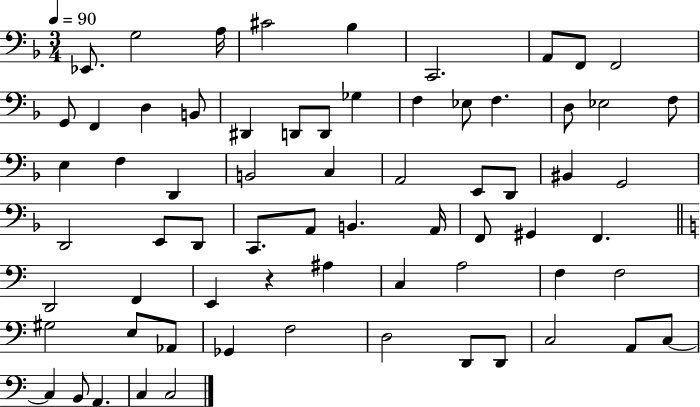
X:1
T:
M:3/4
L:1/8
Q:1/4=90
K:F clef=bass
_E,,3/2 G,4 A,/2 | ^C4 B,2 | C,,6 | A,, F,, F,,4 |
G,, F,,2 D,2 =B,, | ^D,,2 =D,, =D,, _G,2 | F,2 _E, F,3 | D, _E,4 F, |
E,2 F,2 D,,2 | =B,,4 C,2 | A,,4 E,, D,, | ^B,,2 G,,4 |
D,,4 E,, D,, | C,,3/2 A,, =B,,3 A,,/2 | F,, ^G,,2 F,,3 ||
K:C clef=bass
D,,4 F,,2 | E,,2 z2 ^A,2 | C,2 A,4 | F,2 F,4 |
^G,4 E, _A,, | _G,,2 F,4 | D,4 D,, D,, | C,4 A,, C,- |
C,2 B,, A,,3 | C,2 C,4 |]